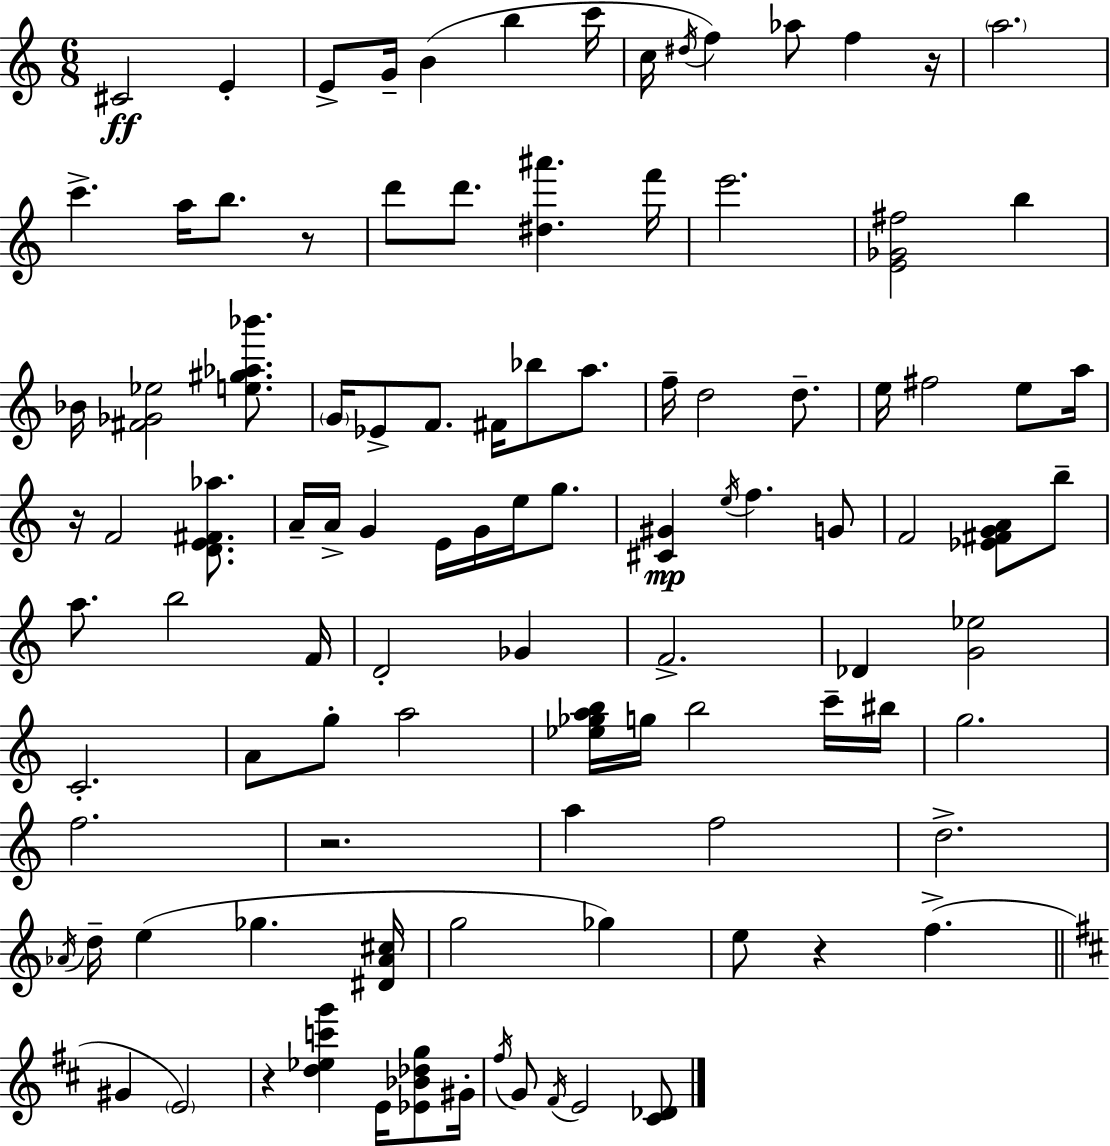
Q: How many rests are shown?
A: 6